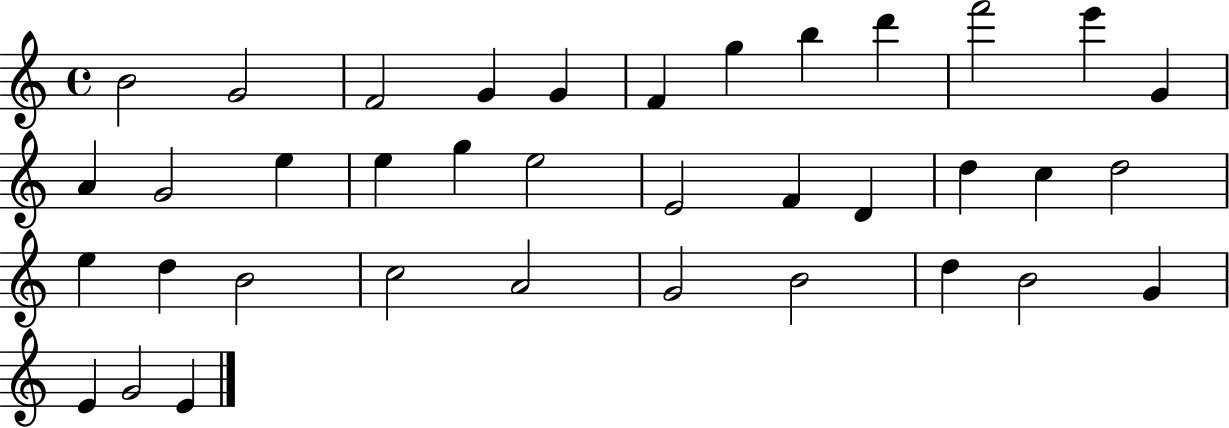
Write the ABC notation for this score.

X:1
T:
M:C
L:1/8
K:C
B4 G4 | F4 G2 G2 | F2 g2 b2 d'2 | f'4 e'2 G2 |
A2 G4 e2 | e2 g2 e4 | E4 F2 D2 | d2 c2 d4 |
e2 d2 B4 | c4 A4 | G4 B4 | d2 B4 G2 |
E2 G4 E2 |]